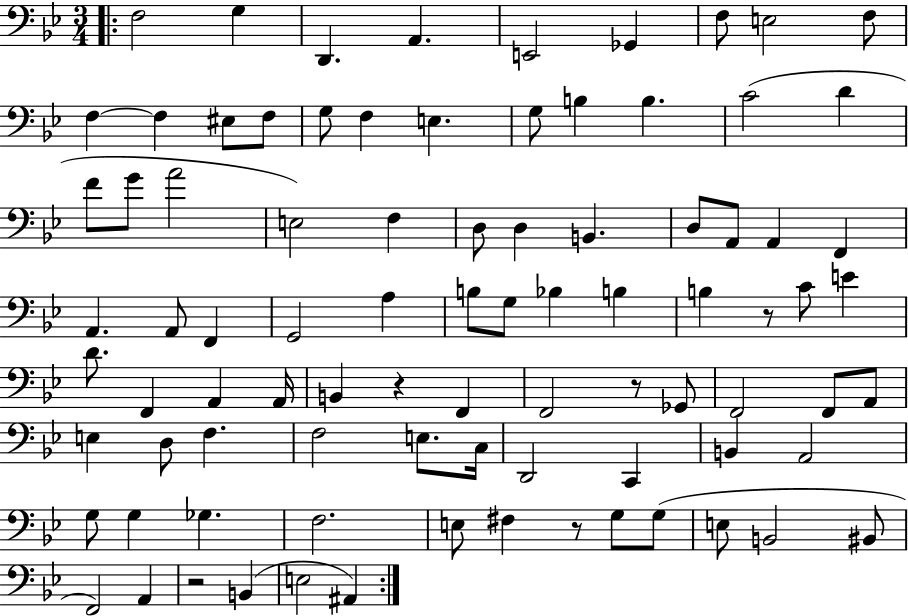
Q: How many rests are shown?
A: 5